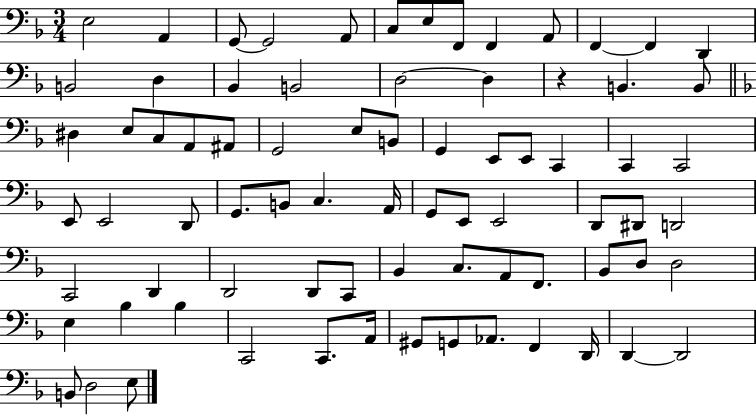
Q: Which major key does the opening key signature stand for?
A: F major